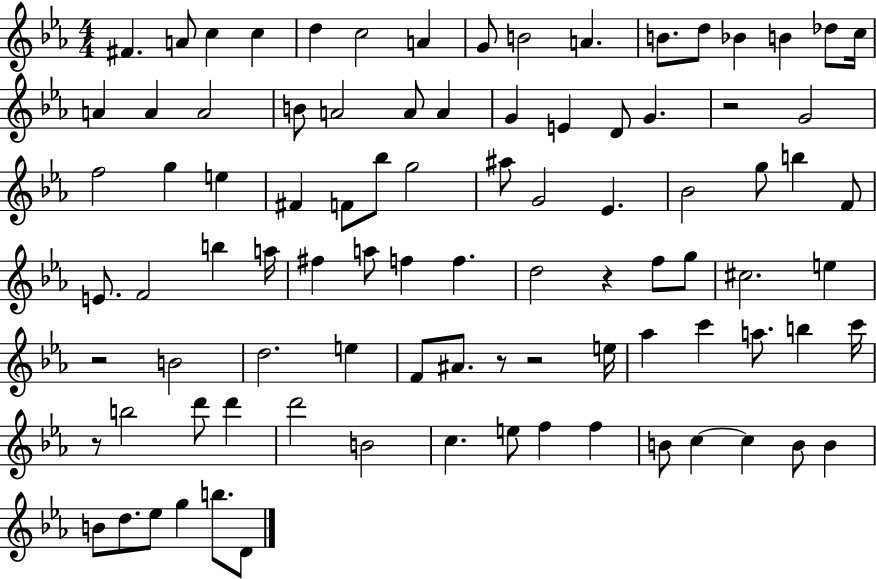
{
  \clef treble
  \numericTimeSignature
  \time 4/4
  \key ees \major
  fis'4. a'8 c''4 c''4 | d''4 c''2 a'4 | g'8 b'2 a'4. | b'8. d''8 bes'4 b'4 des''8 c''16 | \break a'4 a'4 a'2 | b'8 a'2 a'8 a'4 | g'4 e'4 d'8 g'4. | r2 g'2 | \break f''2 g''4 e''4 | fis'4 f'8 bes''8 g''2 | ais''8 g'2 ees'4. | bes'2 g''8 b''4 f'8 | \break e'8. f'2 b''4 a''16 | fis''4 a''8 f''4 f''4. | d''2 r4 f''8 g''8 | cis''2. e''4 | \break r2 b'2 | d''2. e''4 | f'8 ais'8. r8 r2 e''16 | aes''4 c'''4 a''8. b''4 c'''16 | \break r8 b''2 d'''8 d'''4 | d'''2 b'2 | c''4. e''8 f''4 f''4 | b'8 c''4~ c''4 b'8 b'4 | \break b'8 d''8. ees''8 g''4 b''8. d'8 | \bar "|."
}